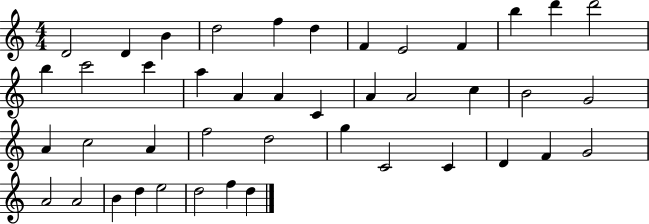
{
  \clef treble
  \numericTimeSignature
  \time 4/4
  \key c \major
  d'2 d'4 b'4 | d''2 f''4 d''4 | f'4 e'2 f'4 | b''4 d'''4 d'''2 | \break b''4 c'''2 c'''4 | a''4 a'4 a'4 c'4 | a'4 a'2 c''4 | b'2 g'2 | \break a'4 c''2 a'4 | f''2 d''2 | g''4 c'2 c'4 | d'4 f'4 g'2 | \break a'2 a'2 | b'4 d''4 e''2 | d''2 f''4 d''4 | \bar "|."
}